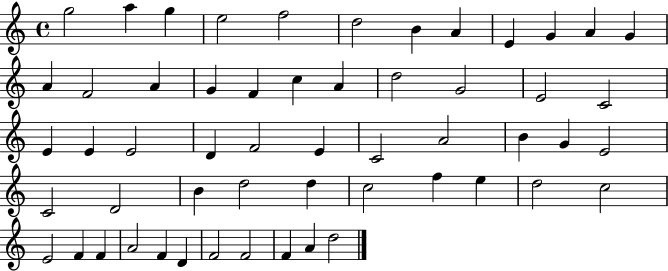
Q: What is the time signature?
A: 4/4